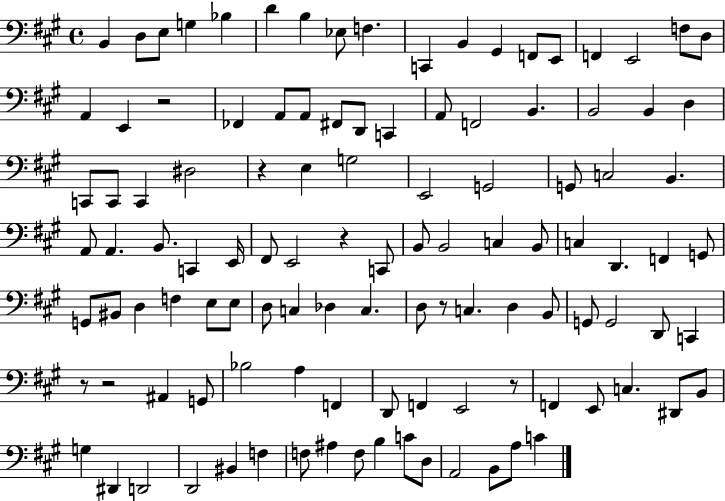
B2/q D3/e E3/e G3/q Bb3/q D4/q B3/q Eb3/e F3/q. C2/q B2/q G#2/q F2/e E2/e F2/q E2/h F3/e D3/e A2/q E2/q R/h Fb2/q A2/e A2/e F#2/e D2/e C2/q A2/e F2/h B2/q. B2/h B2/q D3/q C2/e C2/e C2/q D#3/h R/q E3/q G3/h E2/h G2/h G2/e C3/h B2/q. A2/e A2/q. B2/e. C2/q E2/s F#2/e E2/h R/q C2/e B2/e B2/h C3/q B2/e C3/q D2/q. F2/q G2/e G2/e B#2/e D3/q F3/q E3/e E3/e D3/e C3/q Db3/q C3/q. D3/e R/e C3/q. D3/q B2/e G2/e G2/h D2/e C2/q R/e R/h A#2/q G2/e Bb3/h A3/q F2/q D2/e F2/q E2/h R/e F2/q E2/e C3/q. D#2/e B2/e G3/q D#2/q D2/h D2/h B#2/q F3/q F3/e A#3/q F3/e B3/q C4/e D3/e A2/h B2/e A3/e C4/q